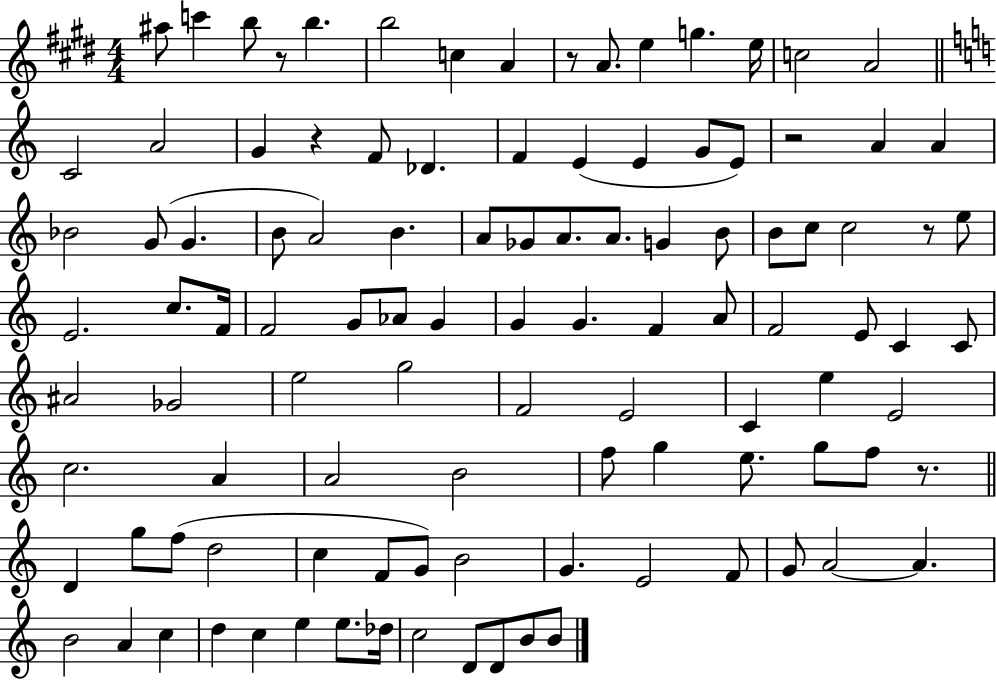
{
  \clef treble
  \numericTimeSignature
  \time 4/4
  \key e \major
  ais''8 c'''4 b''8 r8 b''4. | b''2 c''4 a'4 | r8 a'8. e''4 g''4. e''16 | c''2 a'2 | \break \bar "||" \break \key a \minor c'2 a'2 | g'4 r4 f'8 des'4. | f'4 e'4( e'4 g'8 e'8) | r2 a'4 a'4 | \break bes'2 g'8( g'4. | b'8 a'2) b'4. | a'8 ges'8 a'8. a'8. g'4 b'8 | b'8 c''8 c''2 r8 e''8 | \break e'2. c''8. f'16 | f'2 g'8 aes'8 g'4 | g'4 g'4. f'4 a'8 | f'2 e'8 c'4 c'8 | \break ais'2 ges'2 | e''2 g''2 | f'2 e'2 | c'4 e''4 e'2 | \break c''2. a'4 | a'2 b'2 | f''8 g''4 e''8. g''8 f''8 r8. | \bar "||" \break \key c \major d'4 g''8 f''8( d''2 | c''4 f'8 g'8) b'2 | g'4. e'2 f'8 | g'8 a'2~ a'4. | \break b'2 a'4 c''4 | d''4 c''4 e''4 e''8. des''16 | c''2 d'8 d'8 b'8 b'8 | \bar "|."
}